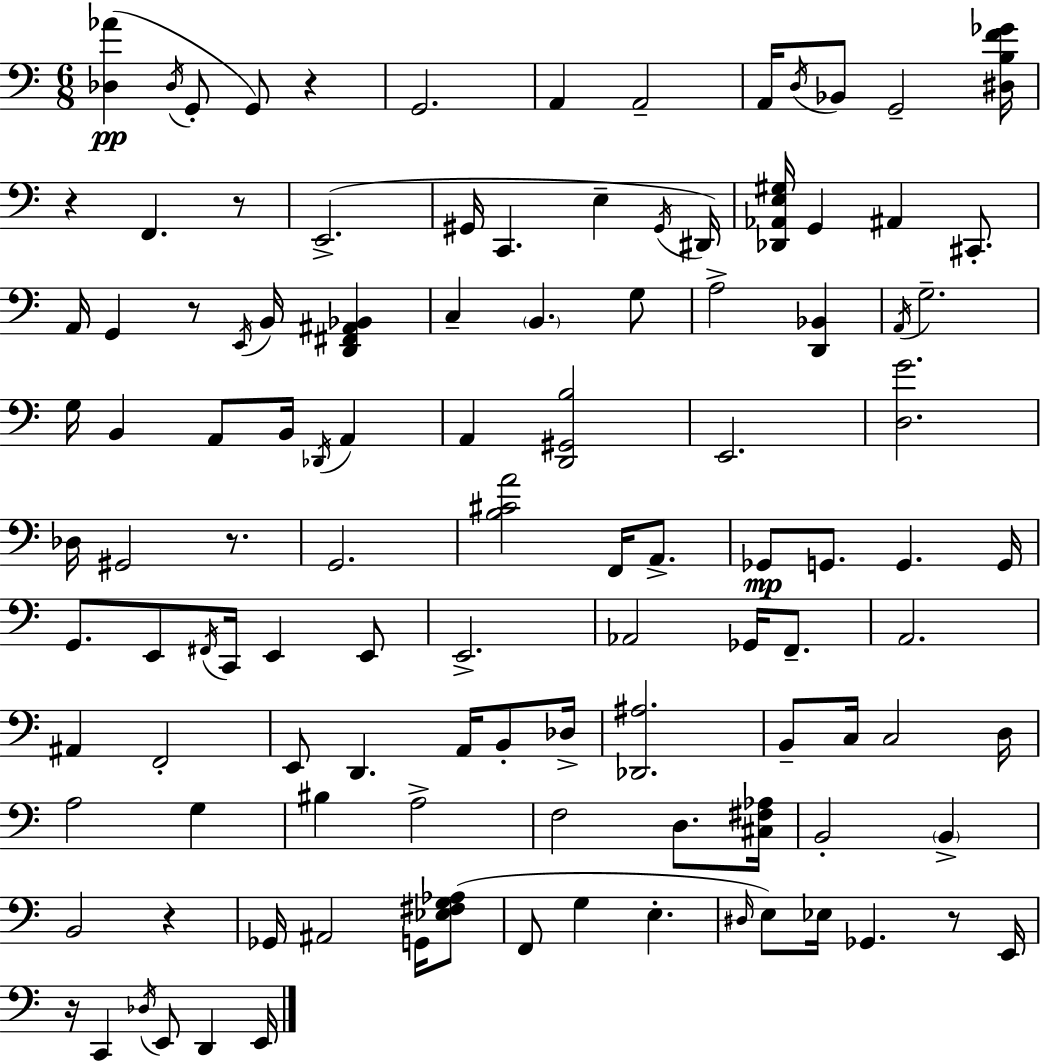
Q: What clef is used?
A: bass